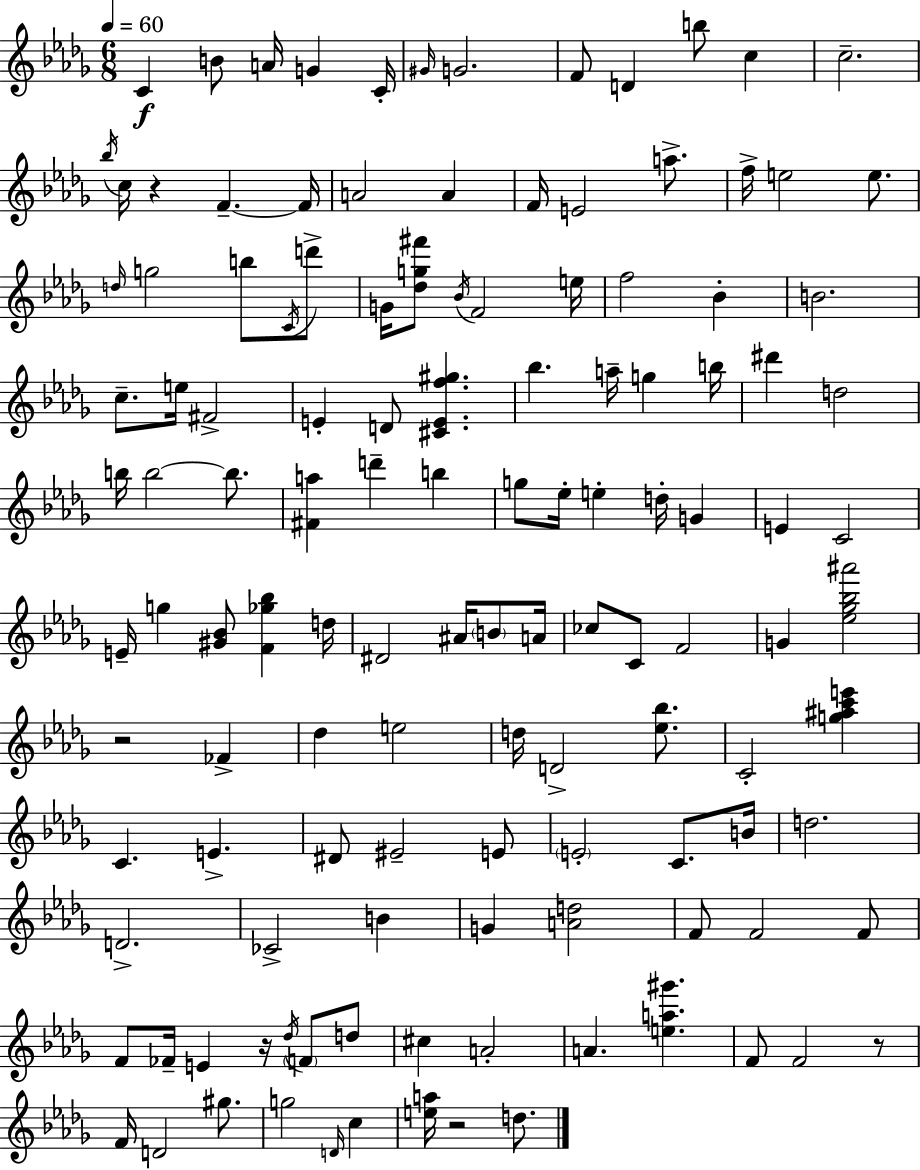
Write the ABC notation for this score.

X:1
T:
M:6/8
L:1/8
Q:1/4=60
K:Bbm
!f!C2 =B =A/2 =G2 .C/2 | {^G/2} =G6 | F =D2 =b c2 | !tenuto!c6 |
{/b/2} c/2 z2 !tenuto!F3- F/2 | =A4 =A2 | F/2 =E4 !accent!=a3/2 | !accent!f/2 =e4 =e3/2 |
{=d/2} =g4 =b {/C/2} !accent!=d' | =G/2 [d=g^f'] {/B/2} =F4 =e/2 | f4 .B2 | =B6 |
!tenuto!c3/2 =e/2 !accent!^F4 | .=E2 =D [^C=Ef^g]3 | b3 !tenuto!=a/2 =g2 =b/2 | ^d'2 =d4 |
=b/2 =b4- =b3/2 | [^F=a]2 !tenuto!=d'2 =b2 | =g .e/2 .=e2 .=d/2 =G2 | =E2 C4 |
!tenuto!=E/2 =g2 [^GB] [F_gb]2 =d/2 | ^D4 ^A/2 =B =A/2 | _c =C F4 | =G2 [e_gb^a']4 |
z4 !accent!_F2 | d2 =e4 | =d/2 !accent!=D4 [eb]3/2 | .C4 [=g^ac'=e']2 |
C3 !accent!=E3 | ^D !tenuto!^E4 =E | .=E4 C3/2 =B/2 | =d6 |
!accent!=D6 | !accent!_C4 =B2 | =G2 [=A=d]4 | F F4 F |
F !tenuto!_F/2 =E2 z/2 {/d/2} =F =d | ^c2 .=A4 | =A3 [=e=a^g']3 | F F4 z |
F/2 =D4 ^g3/2 | =g4 {=D/2} c2 | [=e=a]/2 z4 =d3/2 |]